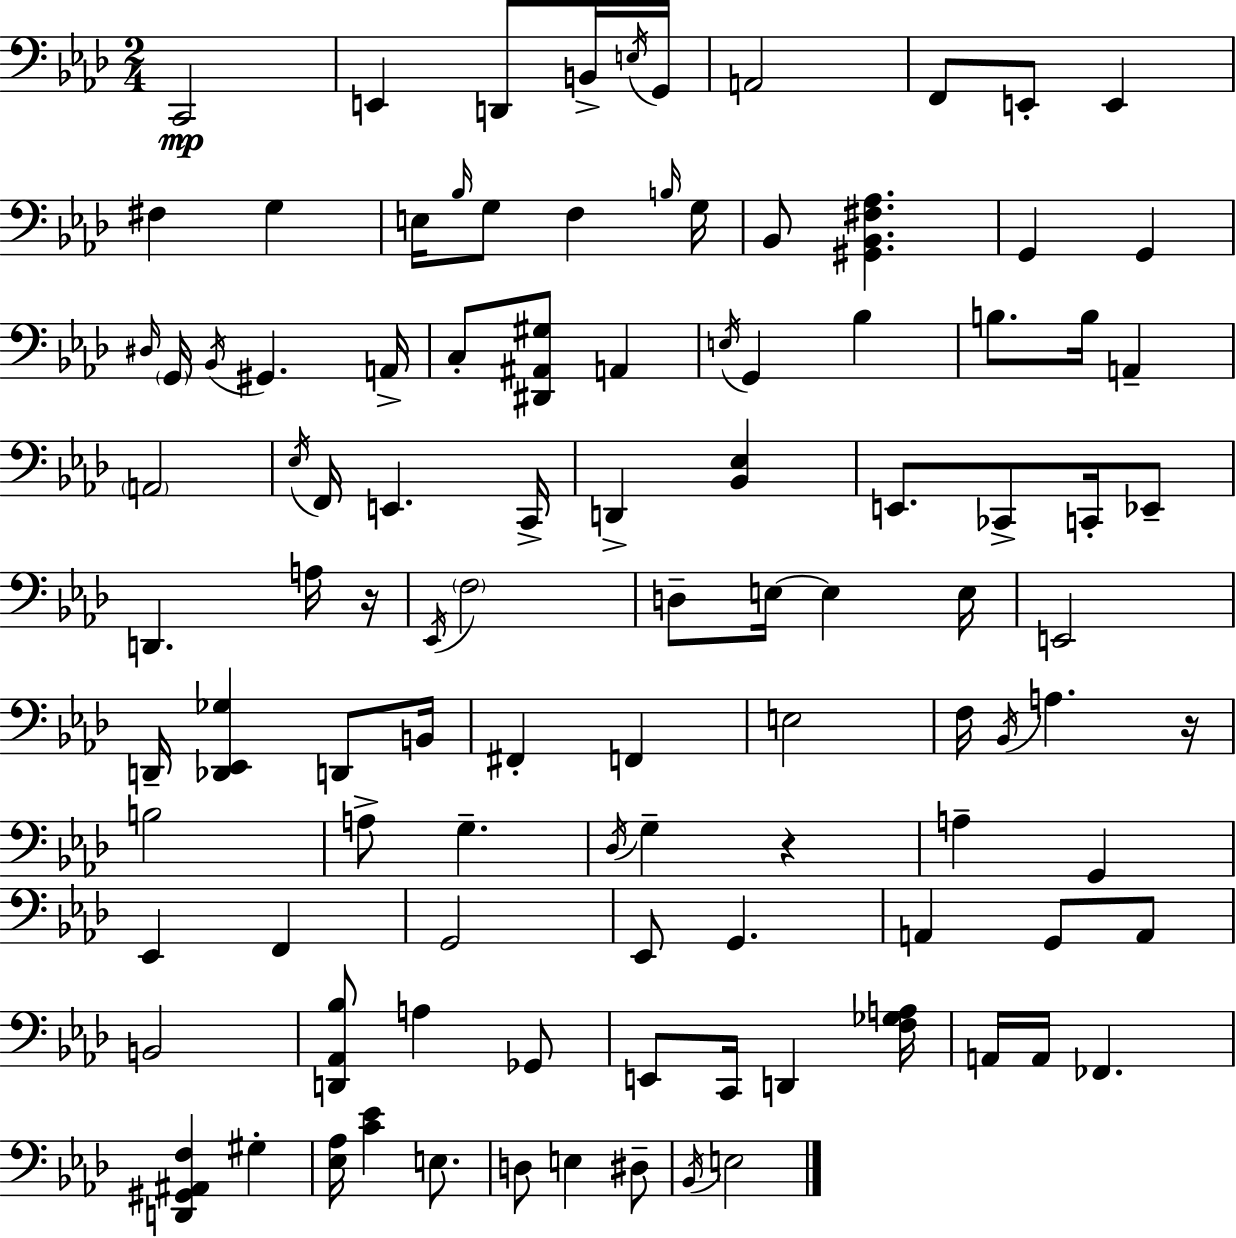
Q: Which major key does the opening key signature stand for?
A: Ab major